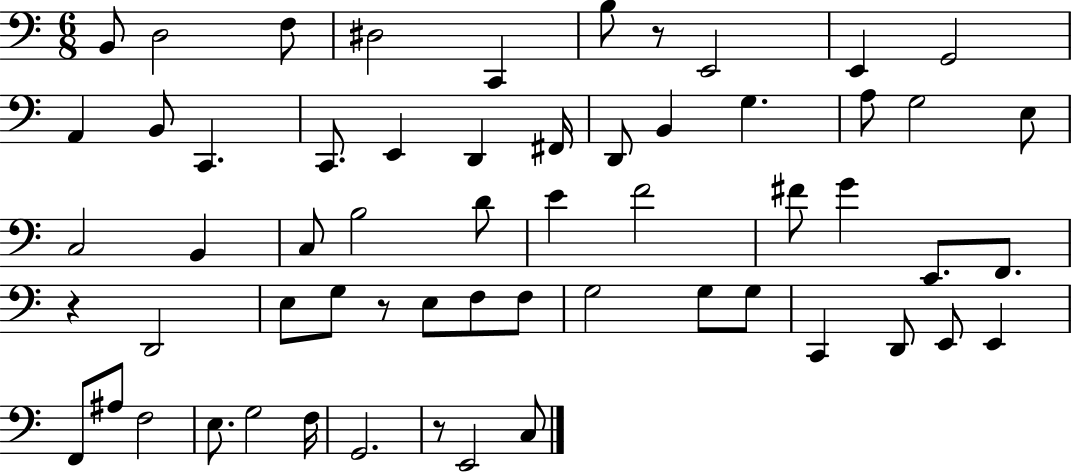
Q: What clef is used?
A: bass